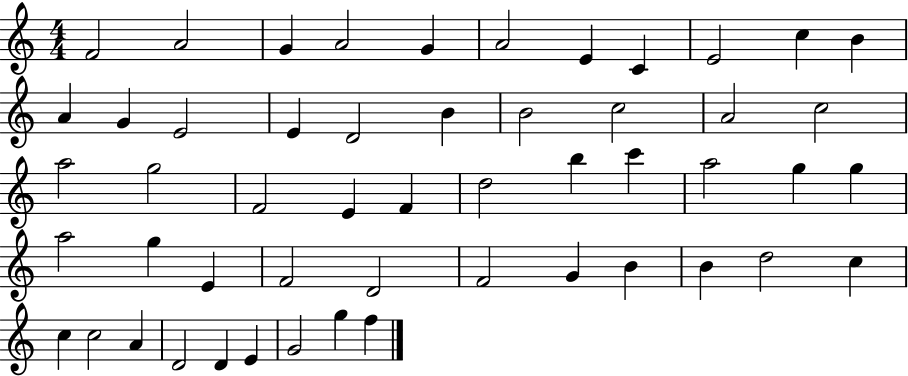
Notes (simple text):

F4/h A4/h G4/q A4/h G4/q A4/h E4/q C4/q E4/h C5/q B4/q A4/q G4/q E4/h E4/q D4/h B4/q B4/h C5/h A4/h C5/h A5/h G5/h F4/h E4/q F4/q D5/h B5/q C6/q A5/h G5/q G5/q A5/h G5/q E4/q F4/h D4/h F4/h G4/q B4/q B4/q D5/h C5/q C5/q C5/h A4/q D4/h D4/q E4/q G4/h G5/q F5/q